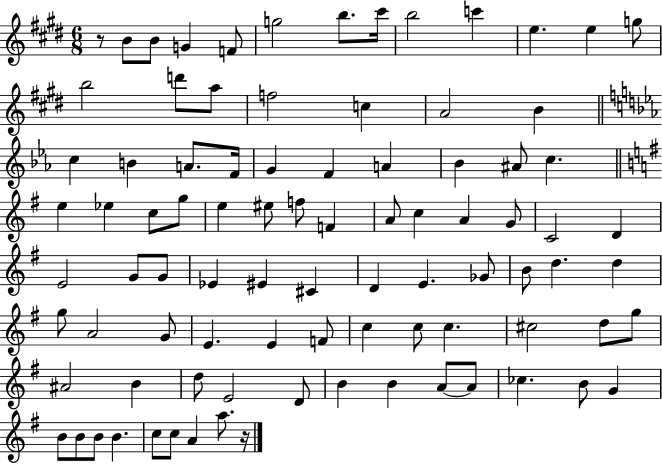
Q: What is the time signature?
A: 6/8